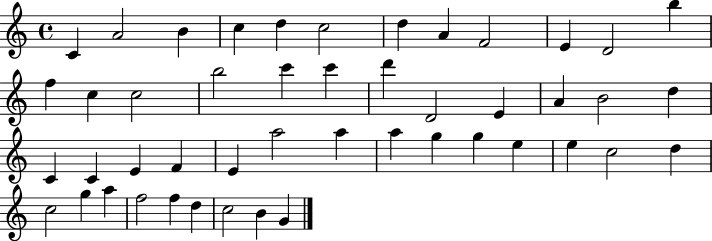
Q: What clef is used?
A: treble